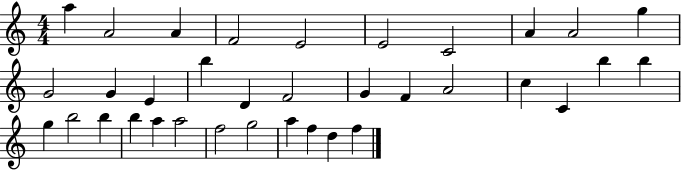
X:1
T:
M:4/4
L:1/8
K:C
a2 A4 A2 | F4 E4 | E4 C4 | A2 A4 g2 |
G4 G2 E2 | b2 D2 F4 | G2 F2 A4 | c2 C2 b2 b2 |
g2 b4 b2 | b2 a2 a4 | f4 g4 | a2 f2 d2 f2 |]